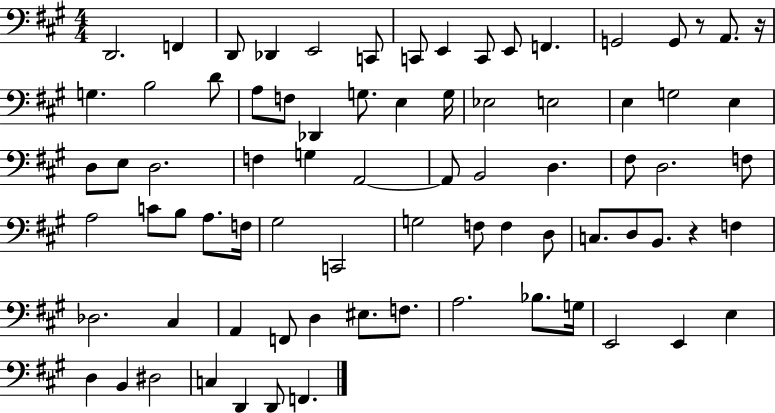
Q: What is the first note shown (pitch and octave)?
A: D2